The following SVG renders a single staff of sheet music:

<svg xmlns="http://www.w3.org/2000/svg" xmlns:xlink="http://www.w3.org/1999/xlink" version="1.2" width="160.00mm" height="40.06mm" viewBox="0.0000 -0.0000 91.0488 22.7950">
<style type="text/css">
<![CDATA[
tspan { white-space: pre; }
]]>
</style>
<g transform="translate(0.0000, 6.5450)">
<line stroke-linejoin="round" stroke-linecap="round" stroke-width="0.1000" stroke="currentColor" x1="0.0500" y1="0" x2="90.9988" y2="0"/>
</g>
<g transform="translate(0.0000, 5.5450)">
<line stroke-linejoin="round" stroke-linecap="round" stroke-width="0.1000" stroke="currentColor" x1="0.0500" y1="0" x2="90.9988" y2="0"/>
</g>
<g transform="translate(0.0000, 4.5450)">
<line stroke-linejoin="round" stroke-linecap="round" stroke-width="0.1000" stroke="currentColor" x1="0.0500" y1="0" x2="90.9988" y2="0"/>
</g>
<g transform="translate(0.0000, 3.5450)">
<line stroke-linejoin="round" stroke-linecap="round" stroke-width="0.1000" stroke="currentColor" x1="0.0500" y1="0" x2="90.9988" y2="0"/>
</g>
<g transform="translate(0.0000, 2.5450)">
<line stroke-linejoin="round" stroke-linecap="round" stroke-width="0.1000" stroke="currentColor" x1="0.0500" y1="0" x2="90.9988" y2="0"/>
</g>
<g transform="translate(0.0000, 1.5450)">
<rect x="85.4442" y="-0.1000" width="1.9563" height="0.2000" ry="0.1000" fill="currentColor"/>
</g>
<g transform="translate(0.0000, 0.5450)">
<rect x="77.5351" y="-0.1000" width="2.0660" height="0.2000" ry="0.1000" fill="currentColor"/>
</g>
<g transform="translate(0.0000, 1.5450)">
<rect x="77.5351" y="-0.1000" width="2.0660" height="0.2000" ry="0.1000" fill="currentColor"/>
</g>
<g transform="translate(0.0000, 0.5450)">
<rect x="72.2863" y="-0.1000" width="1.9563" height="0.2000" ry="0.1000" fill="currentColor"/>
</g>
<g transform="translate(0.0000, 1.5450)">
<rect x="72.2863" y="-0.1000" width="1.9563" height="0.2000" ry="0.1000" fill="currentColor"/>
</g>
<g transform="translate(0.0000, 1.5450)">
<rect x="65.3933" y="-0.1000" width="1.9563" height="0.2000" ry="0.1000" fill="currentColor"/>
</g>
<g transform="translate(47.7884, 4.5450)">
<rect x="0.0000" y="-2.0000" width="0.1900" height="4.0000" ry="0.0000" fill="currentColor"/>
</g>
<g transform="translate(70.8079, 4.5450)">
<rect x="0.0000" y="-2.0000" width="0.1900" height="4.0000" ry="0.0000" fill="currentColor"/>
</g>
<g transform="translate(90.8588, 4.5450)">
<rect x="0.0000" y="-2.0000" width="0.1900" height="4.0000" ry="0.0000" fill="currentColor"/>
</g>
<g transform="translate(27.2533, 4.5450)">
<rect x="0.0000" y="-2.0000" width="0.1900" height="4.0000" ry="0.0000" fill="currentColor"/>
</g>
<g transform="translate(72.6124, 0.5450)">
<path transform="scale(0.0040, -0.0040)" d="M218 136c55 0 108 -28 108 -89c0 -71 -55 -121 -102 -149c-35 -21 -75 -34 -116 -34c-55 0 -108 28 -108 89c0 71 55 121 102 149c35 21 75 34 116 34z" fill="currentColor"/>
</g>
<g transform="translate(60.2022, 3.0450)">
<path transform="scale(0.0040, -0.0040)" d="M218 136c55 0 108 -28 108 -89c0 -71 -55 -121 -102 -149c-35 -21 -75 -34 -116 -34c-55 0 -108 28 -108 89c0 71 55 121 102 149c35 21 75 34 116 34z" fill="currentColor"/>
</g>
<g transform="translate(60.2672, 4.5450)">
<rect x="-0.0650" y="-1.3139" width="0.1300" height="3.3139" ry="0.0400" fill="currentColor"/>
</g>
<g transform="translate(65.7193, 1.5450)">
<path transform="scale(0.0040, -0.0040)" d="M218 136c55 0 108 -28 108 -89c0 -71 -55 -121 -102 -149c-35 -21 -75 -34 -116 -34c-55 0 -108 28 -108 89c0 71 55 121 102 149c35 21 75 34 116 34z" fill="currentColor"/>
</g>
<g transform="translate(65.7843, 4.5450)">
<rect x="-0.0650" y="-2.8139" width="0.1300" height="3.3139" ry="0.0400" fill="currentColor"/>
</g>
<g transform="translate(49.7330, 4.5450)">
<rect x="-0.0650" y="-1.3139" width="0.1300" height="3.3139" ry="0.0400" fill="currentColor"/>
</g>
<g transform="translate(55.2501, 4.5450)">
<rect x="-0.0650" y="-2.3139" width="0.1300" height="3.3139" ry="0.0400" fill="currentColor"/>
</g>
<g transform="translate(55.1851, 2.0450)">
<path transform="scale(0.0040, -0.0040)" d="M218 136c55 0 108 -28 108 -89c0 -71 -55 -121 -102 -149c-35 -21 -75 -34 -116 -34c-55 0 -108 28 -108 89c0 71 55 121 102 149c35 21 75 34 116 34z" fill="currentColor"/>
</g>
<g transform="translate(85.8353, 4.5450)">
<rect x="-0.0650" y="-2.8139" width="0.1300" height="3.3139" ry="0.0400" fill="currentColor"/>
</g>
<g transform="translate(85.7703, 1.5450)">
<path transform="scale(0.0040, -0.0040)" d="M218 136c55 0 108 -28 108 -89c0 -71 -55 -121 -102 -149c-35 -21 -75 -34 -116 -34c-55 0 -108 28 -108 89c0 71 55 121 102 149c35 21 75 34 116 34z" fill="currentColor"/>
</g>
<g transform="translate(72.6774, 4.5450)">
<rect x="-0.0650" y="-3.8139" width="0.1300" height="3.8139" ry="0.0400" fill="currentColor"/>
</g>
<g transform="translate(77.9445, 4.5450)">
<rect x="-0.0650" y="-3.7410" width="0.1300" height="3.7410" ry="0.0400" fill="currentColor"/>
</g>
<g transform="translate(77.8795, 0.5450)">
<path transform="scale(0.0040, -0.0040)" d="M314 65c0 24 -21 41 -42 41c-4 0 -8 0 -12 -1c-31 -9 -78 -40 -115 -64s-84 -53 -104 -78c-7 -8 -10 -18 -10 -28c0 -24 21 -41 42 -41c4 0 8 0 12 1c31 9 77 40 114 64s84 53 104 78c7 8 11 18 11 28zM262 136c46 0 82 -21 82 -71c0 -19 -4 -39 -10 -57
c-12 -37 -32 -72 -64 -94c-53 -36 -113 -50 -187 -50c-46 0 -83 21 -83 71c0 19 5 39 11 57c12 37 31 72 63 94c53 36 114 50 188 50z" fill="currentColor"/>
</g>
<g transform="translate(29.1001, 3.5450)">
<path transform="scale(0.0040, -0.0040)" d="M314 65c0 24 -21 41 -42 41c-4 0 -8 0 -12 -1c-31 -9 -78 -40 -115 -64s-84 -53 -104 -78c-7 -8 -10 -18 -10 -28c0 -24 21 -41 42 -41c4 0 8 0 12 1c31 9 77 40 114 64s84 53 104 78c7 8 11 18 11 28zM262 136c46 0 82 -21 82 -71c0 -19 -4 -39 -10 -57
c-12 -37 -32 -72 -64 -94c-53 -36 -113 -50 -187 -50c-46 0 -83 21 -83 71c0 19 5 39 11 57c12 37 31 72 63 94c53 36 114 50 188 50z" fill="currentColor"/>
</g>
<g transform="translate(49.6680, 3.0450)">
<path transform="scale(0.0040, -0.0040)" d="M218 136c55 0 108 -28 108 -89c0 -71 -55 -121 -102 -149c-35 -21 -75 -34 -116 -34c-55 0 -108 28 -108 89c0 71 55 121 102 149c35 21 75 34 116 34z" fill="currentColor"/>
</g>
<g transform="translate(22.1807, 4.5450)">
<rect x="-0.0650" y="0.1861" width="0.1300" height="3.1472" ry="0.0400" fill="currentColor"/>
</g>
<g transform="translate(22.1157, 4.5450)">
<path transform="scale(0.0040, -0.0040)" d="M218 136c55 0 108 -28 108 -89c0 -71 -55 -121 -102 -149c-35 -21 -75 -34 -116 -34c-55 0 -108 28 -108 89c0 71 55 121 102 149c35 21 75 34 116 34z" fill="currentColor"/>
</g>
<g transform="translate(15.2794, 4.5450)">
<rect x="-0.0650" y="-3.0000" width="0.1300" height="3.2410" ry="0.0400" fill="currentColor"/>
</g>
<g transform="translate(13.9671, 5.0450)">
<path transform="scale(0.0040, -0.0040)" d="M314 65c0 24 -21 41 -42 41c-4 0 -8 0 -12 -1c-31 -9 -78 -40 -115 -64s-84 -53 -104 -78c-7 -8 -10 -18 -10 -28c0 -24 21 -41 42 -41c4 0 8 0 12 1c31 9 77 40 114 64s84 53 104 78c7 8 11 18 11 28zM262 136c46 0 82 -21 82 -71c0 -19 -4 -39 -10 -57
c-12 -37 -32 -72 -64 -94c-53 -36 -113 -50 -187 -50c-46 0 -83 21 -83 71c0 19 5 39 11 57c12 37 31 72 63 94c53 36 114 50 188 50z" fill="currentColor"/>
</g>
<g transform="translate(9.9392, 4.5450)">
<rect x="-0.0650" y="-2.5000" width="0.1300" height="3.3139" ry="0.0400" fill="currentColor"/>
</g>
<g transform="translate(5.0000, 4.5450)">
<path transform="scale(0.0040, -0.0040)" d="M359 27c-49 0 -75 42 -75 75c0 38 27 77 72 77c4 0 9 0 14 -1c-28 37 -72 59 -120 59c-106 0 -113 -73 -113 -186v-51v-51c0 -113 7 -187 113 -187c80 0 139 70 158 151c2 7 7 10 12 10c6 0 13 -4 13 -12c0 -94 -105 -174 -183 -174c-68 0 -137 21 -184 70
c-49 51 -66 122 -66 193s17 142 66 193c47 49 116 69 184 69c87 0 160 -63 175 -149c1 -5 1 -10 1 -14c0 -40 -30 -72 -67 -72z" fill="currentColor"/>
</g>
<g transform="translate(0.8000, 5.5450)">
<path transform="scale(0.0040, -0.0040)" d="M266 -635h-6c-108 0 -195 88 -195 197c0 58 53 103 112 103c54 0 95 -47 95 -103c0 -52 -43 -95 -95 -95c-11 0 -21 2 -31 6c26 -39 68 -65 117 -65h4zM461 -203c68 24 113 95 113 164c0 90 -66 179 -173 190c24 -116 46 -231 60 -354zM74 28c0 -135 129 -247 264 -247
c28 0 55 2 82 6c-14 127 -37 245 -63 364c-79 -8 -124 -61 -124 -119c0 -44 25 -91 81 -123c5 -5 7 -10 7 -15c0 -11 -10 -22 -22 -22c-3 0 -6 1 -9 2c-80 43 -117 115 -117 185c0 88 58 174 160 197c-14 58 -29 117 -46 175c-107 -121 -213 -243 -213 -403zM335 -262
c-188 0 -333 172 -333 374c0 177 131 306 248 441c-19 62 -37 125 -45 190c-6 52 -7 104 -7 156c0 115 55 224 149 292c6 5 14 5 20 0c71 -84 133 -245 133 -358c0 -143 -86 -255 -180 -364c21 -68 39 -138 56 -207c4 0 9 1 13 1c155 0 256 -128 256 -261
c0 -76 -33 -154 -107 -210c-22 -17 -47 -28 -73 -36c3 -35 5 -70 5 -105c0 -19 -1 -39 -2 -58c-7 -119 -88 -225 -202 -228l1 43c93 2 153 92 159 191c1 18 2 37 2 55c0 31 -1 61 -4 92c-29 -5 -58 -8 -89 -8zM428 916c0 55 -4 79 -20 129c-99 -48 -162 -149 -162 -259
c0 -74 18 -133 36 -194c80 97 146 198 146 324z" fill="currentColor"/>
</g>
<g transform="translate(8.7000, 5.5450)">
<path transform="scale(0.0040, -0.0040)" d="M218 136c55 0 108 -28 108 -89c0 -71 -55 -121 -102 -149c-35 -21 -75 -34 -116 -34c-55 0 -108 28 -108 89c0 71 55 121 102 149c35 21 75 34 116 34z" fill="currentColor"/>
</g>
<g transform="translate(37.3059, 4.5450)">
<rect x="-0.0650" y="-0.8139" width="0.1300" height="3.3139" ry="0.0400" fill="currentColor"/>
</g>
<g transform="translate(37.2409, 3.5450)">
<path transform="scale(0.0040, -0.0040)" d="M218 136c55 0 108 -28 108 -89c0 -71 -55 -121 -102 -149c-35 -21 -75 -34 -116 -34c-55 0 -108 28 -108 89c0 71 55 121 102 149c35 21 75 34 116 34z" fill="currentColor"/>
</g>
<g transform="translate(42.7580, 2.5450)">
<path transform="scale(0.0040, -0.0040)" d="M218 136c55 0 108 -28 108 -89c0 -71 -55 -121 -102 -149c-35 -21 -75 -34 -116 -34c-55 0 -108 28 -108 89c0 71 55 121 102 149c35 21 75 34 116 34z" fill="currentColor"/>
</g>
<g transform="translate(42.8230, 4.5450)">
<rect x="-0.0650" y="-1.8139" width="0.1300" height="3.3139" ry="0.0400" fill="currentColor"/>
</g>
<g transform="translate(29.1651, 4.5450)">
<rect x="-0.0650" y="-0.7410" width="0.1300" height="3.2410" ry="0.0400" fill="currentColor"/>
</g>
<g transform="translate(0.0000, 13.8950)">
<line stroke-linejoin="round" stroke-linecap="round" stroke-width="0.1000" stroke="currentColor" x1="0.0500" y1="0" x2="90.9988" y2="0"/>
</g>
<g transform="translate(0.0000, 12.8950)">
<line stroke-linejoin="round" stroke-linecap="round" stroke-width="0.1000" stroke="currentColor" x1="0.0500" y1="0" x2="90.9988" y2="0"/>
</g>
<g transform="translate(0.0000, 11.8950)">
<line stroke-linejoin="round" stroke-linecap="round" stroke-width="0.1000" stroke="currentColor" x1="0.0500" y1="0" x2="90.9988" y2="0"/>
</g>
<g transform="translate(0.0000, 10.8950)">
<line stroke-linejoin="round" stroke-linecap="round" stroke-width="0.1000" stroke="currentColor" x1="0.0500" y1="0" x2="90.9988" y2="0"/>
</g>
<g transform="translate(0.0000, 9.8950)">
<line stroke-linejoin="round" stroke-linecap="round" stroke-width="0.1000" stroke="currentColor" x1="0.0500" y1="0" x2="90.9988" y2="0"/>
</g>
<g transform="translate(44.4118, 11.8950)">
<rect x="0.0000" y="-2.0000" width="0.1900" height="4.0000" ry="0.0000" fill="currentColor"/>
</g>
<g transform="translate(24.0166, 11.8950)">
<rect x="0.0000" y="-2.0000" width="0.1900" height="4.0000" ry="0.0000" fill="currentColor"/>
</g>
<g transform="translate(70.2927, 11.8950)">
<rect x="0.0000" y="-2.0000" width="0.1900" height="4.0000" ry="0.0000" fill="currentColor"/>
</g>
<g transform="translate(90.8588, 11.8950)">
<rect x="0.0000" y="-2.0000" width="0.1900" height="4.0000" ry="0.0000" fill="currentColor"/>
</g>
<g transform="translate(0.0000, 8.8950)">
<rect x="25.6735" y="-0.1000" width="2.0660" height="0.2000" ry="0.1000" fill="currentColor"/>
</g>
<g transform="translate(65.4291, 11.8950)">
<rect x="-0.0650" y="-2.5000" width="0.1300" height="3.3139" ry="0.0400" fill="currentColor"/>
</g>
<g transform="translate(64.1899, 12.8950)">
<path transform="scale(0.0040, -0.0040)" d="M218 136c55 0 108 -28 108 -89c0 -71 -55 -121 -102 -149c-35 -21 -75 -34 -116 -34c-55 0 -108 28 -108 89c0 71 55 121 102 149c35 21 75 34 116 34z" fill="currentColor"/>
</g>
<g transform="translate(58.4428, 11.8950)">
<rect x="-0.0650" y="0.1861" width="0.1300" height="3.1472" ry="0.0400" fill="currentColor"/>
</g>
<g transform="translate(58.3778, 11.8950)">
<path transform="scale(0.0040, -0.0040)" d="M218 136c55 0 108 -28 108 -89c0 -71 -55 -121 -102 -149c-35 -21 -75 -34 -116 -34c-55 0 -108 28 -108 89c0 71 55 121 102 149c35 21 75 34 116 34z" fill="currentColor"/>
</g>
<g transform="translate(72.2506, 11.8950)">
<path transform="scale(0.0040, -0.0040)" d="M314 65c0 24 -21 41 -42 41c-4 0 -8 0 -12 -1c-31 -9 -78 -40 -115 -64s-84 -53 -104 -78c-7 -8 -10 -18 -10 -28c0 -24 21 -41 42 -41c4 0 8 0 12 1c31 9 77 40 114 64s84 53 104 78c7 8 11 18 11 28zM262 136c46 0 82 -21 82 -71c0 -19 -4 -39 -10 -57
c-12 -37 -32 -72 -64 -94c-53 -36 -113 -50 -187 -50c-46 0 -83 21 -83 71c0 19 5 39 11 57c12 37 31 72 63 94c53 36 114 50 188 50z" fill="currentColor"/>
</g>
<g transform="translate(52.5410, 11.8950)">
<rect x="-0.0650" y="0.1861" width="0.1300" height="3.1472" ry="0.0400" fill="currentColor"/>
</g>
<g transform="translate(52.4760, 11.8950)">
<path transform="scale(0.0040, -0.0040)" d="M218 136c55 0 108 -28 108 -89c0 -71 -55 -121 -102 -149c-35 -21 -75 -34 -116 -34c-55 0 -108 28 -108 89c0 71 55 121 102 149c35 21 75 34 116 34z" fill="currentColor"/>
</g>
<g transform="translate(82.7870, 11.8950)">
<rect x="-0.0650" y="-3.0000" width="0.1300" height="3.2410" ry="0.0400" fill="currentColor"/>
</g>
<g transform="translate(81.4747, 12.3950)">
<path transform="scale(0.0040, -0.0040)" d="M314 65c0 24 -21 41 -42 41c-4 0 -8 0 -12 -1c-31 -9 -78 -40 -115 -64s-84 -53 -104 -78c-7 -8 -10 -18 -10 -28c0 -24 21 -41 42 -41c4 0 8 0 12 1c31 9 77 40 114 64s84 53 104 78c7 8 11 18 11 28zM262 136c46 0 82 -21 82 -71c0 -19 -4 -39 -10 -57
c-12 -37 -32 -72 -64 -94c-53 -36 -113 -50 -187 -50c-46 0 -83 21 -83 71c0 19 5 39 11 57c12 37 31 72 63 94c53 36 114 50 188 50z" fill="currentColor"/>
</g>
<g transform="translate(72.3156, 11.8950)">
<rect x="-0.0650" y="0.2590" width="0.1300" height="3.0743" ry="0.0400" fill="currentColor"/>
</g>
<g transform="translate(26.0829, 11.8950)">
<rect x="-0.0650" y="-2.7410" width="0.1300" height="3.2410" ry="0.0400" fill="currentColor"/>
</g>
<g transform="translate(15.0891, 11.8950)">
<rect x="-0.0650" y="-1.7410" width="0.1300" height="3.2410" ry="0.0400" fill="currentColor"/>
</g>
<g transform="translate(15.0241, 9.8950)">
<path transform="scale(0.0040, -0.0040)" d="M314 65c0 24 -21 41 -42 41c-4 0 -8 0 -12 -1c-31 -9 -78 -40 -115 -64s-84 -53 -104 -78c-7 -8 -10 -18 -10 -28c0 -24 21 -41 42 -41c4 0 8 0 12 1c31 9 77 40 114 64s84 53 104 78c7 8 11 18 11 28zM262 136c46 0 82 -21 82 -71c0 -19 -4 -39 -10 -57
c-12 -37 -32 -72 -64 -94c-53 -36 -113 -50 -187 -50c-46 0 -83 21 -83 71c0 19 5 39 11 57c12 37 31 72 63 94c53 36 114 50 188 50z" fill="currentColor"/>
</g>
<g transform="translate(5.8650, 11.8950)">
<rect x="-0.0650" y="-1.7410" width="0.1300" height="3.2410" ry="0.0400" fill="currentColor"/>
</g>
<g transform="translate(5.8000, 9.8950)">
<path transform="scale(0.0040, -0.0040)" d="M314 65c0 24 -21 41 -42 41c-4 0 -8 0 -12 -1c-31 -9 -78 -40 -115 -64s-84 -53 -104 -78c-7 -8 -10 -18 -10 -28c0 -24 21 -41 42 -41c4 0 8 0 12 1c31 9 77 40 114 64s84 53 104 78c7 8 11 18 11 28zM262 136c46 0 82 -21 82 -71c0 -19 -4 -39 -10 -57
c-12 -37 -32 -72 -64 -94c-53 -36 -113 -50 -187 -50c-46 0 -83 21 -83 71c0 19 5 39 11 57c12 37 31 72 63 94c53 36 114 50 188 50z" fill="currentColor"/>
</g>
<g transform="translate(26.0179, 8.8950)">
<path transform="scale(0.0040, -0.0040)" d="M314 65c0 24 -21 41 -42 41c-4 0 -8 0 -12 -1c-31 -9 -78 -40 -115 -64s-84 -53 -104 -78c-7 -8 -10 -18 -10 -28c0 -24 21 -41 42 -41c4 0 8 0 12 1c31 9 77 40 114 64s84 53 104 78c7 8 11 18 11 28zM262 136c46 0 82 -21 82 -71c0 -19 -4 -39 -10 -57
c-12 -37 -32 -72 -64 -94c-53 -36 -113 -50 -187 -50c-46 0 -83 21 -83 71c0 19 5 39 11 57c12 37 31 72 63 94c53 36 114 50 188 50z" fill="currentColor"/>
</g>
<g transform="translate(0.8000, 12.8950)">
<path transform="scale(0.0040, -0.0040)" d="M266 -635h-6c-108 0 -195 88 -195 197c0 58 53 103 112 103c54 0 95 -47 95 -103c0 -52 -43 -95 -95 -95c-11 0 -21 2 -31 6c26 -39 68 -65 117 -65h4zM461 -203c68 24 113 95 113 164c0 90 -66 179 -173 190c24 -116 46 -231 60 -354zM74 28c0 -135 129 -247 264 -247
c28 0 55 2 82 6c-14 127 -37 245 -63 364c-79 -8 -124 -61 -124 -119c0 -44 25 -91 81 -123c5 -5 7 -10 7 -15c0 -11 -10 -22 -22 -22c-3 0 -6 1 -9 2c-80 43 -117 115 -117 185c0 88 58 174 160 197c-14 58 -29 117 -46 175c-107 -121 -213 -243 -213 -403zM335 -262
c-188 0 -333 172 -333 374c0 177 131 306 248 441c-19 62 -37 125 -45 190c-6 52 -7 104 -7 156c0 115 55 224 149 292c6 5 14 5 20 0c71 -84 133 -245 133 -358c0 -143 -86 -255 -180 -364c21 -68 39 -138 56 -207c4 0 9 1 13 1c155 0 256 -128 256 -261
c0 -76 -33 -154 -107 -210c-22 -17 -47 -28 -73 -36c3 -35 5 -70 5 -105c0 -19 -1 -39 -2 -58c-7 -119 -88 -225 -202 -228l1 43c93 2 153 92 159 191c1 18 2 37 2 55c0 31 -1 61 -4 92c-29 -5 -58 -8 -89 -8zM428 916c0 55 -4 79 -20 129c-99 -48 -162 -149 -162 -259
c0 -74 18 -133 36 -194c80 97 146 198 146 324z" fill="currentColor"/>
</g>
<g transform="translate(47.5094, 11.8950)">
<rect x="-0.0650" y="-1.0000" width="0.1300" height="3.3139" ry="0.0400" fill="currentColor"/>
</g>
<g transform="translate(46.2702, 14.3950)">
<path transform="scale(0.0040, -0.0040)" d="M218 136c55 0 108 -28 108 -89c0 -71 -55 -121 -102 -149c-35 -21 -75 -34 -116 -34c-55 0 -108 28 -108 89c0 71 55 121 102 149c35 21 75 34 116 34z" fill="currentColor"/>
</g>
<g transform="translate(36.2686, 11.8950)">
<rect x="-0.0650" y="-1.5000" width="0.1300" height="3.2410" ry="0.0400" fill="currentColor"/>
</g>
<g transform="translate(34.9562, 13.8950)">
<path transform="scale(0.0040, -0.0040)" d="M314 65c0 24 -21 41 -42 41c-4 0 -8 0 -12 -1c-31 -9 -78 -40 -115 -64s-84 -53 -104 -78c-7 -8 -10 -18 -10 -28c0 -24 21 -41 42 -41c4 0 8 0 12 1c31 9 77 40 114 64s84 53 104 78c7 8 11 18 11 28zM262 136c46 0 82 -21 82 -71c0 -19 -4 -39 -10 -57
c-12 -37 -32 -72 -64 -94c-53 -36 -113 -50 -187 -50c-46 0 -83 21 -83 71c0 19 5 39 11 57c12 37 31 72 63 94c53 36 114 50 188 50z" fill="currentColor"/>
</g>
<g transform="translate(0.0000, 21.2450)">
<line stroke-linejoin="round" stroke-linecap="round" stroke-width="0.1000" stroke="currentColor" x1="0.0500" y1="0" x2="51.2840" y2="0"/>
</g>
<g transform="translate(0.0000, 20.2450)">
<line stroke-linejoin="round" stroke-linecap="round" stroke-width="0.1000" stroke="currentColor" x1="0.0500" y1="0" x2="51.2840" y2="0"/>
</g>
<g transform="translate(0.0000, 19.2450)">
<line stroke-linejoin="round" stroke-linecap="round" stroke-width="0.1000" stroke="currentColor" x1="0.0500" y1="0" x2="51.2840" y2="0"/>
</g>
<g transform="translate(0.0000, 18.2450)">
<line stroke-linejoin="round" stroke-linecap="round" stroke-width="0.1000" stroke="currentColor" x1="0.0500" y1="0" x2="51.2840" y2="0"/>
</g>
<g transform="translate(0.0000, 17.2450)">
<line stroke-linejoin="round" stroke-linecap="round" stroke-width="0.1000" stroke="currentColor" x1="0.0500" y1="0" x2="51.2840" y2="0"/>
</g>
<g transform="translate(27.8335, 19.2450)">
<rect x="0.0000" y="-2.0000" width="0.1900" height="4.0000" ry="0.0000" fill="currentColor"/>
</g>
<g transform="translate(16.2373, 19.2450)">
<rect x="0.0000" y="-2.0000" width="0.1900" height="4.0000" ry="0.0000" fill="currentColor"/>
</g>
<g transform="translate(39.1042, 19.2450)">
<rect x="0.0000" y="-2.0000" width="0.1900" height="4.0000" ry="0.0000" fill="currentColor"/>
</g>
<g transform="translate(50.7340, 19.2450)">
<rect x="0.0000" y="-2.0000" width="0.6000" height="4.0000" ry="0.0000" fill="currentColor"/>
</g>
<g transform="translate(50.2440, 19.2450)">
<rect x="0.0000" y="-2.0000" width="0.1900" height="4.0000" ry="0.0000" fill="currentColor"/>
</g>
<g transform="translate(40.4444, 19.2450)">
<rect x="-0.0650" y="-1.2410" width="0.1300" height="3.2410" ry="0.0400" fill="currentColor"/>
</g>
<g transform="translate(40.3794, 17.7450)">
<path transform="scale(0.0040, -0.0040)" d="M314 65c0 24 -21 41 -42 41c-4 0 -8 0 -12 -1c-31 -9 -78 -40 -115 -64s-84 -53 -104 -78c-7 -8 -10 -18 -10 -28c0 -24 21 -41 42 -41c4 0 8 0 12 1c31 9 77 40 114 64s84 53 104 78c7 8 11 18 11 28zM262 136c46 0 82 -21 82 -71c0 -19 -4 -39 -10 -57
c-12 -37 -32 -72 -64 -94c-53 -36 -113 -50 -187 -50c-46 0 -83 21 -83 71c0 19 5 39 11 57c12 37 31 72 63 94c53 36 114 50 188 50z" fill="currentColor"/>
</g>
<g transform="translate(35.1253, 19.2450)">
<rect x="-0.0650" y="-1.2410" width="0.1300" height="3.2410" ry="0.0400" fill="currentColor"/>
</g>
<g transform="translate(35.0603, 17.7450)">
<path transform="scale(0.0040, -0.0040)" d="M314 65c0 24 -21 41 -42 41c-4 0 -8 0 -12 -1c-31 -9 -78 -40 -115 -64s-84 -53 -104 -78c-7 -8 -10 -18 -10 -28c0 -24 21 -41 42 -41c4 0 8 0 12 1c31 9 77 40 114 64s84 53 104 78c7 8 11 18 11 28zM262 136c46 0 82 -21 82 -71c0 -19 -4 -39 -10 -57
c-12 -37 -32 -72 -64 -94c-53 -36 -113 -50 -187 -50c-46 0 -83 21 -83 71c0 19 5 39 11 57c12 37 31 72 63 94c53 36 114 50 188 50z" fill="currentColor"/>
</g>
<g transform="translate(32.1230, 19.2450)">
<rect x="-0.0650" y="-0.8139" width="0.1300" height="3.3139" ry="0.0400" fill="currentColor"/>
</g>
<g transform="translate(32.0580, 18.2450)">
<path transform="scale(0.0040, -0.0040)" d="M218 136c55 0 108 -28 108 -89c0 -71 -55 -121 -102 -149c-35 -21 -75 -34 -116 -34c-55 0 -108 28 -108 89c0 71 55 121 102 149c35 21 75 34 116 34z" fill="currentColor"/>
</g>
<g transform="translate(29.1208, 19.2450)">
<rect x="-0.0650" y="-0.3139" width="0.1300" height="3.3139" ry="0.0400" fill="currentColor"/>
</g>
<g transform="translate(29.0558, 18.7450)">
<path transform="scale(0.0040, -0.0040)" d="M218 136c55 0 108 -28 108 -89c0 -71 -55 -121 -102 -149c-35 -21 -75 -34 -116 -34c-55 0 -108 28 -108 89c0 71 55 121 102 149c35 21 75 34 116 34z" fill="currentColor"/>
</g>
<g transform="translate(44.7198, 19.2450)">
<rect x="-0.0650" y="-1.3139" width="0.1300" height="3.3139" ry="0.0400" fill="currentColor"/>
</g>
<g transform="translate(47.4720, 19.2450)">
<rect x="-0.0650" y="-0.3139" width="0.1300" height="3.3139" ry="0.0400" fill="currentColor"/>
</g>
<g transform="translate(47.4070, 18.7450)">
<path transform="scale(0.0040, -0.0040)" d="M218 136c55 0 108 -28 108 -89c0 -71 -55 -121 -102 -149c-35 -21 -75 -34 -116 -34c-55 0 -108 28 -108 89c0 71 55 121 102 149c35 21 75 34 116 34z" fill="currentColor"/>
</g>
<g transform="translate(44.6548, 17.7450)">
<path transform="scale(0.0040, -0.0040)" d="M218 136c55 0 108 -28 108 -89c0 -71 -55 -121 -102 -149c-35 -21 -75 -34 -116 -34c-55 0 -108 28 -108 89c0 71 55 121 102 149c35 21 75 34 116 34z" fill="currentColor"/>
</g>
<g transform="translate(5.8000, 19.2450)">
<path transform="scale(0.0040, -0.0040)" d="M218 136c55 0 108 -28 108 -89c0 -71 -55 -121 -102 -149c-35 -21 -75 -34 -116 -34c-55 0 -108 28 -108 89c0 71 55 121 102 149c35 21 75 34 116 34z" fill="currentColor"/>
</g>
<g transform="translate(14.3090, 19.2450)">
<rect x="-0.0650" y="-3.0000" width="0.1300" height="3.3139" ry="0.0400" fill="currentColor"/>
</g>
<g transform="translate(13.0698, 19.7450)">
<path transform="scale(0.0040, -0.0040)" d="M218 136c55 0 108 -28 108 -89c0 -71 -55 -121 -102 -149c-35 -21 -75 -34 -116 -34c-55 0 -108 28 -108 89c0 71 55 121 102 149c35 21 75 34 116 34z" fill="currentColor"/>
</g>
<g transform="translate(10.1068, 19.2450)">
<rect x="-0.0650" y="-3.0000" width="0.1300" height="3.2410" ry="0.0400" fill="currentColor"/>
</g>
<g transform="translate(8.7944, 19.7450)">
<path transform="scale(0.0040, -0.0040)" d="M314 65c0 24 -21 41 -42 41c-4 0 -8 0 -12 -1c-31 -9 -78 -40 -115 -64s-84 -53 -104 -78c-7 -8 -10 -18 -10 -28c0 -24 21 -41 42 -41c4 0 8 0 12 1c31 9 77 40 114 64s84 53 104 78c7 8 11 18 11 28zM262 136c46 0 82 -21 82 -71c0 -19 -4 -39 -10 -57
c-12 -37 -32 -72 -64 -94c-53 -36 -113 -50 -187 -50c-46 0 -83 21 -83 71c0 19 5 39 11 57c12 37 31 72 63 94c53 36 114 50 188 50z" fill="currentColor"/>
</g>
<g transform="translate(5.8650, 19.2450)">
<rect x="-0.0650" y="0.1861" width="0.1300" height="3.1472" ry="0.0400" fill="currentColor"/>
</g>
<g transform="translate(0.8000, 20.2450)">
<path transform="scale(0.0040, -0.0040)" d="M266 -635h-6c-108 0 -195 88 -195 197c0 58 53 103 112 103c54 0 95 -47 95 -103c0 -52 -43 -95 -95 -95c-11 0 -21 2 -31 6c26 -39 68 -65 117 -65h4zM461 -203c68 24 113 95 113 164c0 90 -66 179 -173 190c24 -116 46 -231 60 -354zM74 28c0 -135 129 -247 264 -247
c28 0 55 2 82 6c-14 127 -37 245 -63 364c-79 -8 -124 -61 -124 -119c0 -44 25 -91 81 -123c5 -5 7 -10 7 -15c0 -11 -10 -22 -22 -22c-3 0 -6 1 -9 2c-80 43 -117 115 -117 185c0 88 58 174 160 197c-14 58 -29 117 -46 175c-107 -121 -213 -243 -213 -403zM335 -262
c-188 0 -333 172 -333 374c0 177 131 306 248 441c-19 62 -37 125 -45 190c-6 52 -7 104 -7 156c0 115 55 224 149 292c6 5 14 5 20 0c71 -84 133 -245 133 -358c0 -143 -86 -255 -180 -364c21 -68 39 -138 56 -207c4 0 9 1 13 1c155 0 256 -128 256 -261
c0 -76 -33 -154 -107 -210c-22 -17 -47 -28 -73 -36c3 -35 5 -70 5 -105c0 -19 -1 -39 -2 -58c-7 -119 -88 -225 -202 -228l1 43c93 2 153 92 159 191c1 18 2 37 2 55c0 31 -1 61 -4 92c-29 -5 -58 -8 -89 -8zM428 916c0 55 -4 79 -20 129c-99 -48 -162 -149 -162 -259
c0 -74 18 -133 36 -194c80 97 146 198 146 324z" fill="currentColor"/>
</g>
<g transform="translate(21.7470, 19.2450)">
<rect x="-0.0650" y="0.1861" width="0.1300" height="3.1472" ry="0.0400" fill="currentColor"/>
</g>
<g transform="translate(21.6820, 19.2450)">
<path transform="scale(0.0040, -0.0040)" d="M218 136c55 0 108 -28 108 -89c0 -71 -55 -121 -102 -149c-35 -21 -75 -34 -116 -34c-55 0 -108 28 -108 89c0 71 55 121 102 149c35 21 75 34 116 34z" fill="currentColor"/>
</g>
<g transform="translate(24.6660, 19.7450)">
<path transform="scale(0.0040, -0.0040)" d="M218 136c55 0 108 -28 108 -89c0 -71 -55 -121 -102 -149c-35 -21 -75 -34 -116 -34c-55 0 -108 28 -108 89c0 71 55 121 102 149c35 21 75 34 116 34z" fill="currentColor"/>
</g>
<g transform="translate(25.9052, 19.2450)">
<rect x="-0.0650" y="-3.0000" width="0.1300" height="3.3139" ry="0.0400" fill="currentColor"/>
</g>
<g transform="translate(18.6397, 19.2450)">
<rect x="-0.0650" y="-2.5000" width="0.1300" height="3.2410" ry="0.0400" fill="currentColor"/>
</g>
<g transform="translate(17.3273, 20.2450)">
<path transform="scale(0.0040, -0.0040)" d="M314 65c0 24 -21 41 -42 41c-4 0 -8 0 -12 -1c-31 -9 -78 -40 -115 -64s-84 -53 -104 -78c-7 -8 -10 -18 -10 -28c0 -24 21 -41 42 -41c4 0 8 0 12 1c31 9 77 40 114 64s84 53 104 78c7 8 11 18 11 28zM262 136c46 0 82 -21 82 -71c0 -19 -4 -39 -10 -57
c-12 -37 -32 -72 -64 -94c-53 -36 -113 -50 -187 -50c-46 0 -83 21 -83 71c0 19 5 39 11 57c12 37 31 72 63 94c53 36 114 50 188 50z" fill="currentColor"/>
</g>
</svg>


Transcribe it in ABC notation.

X:1
T:
M:C
L:1/8
K:C
G2 A4 B2 | d4 d2 f2 | e2 g2 e2 a2 | c'2 c'4 a2 |
f4 f4 | a4 E4 | D2 B2 B2 G2 | B4 A4 |
B2 A4 A2 | G4 B2 A2 | c2 d2 e4 | e4 e2 c2 |]